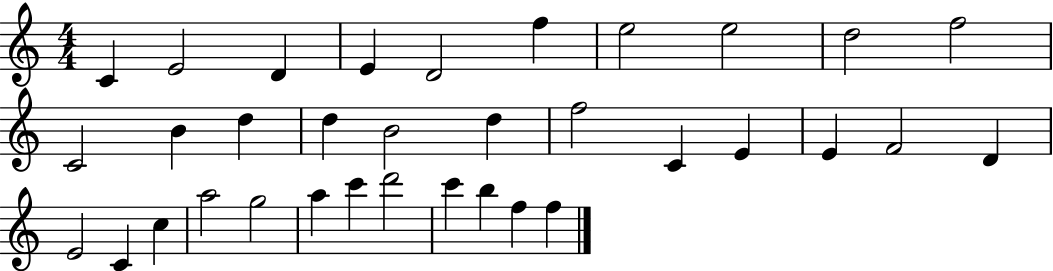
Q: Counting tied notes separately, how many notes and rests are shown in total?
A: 34